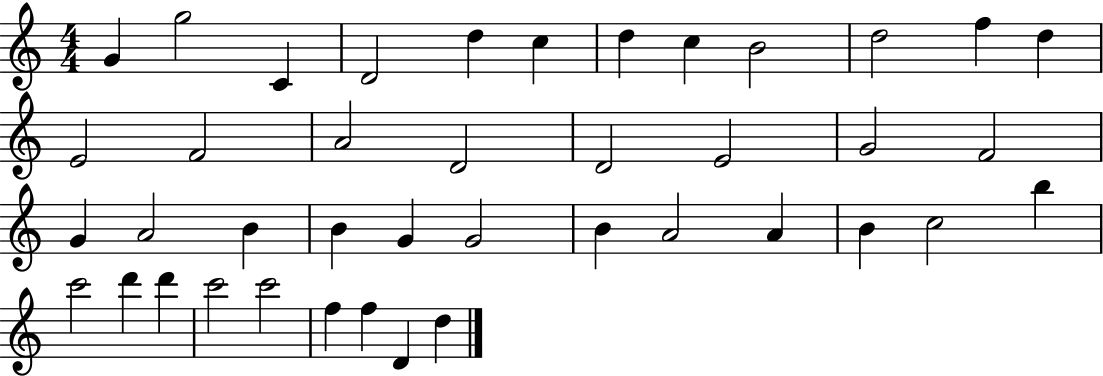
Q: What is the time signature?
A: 4/4